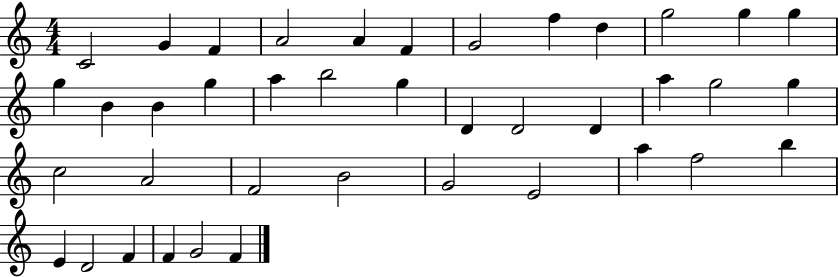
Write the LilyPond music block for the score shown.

{
  \clef treble
  \numericTimeSignature
  \time 4/4
  \key c \major
  c'2 g'4 f'4 | a'2 a'4 f'4 | g'2 f''4 d''4 | g''2 g''4 g''4 | \break g''4 b'4 b'4 g''4 | a''4 b''2 g''4 | d'4 d'2 d'4 | a''4 g''2 g''4 | \break c''2 a'2 | f'2 b'2 | g'2 e'2 | a''4 f''2 b''4 | \break e'4 d'2 f'4 | f'4 g'2 f'4 | \bar "|."
}